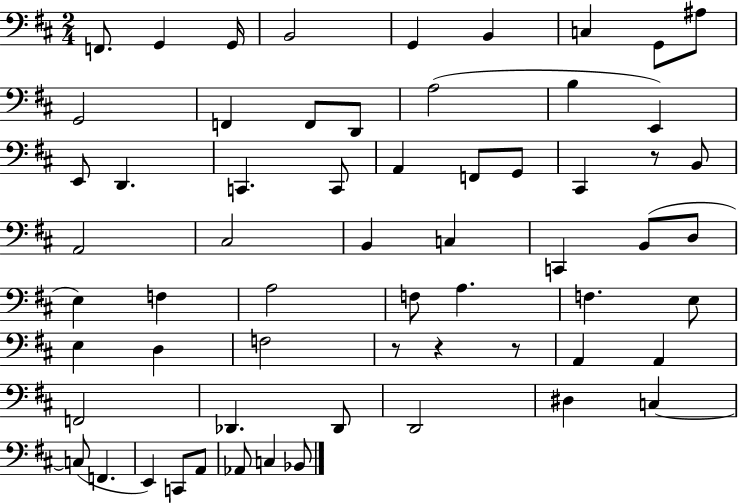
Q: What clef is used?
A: bass